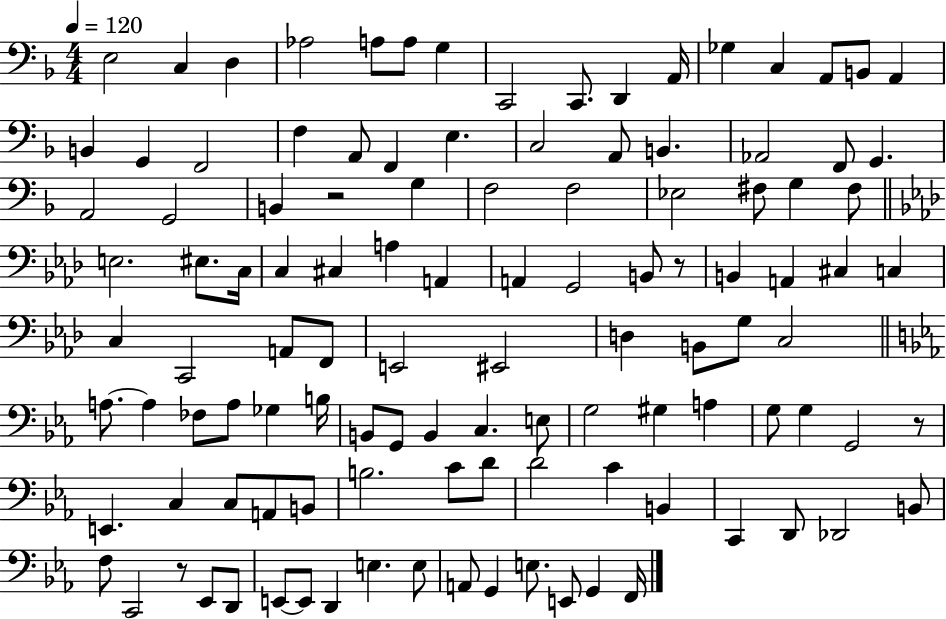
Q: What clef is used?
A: bass